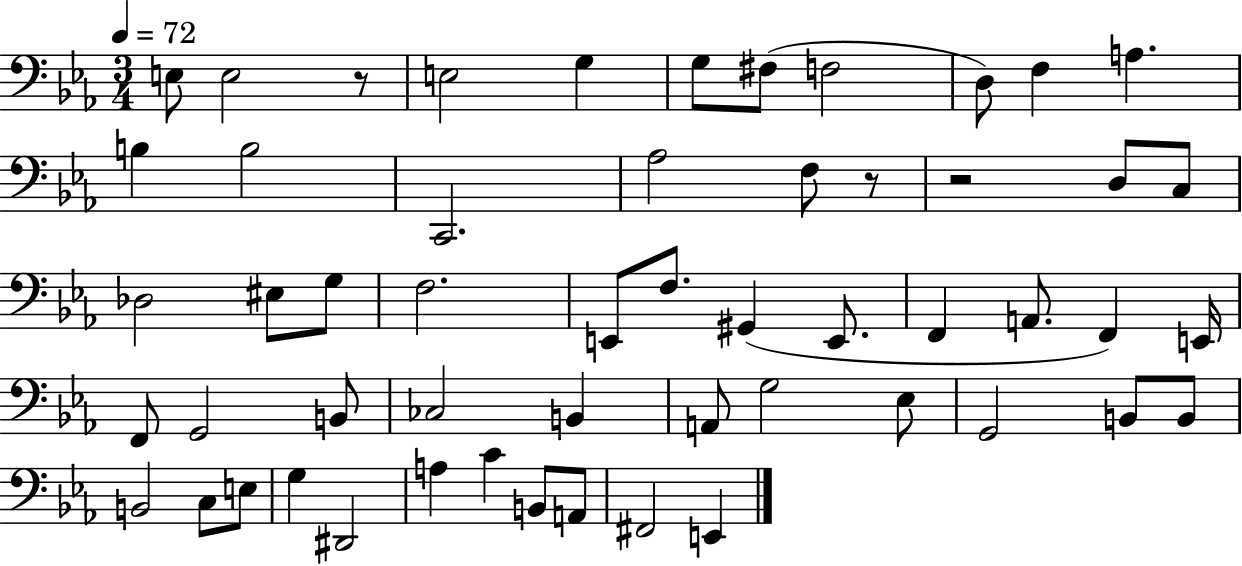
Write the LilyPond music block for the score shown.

{
  \clef bass
  \numericTimeSignature
  \time 3/4
  \key ees \major
  \tempo 4 = 72
  e8 e2 r8 | e2 g4 | g8 fis8( f2 | d8) f4 a4. | \break b4 b2 | c,2. | aes2 f8 r8 | r2 d8 c8 | \break des2 eis8 g8 | f2. | e,8 f8. gis,4( e,8. | f,4 a,8. f,4) e,16 | \break f,8 g,2 b,8 | ces2 b,4 | a,8 g2 ees8 | g,2 b,8 b,8 | \break b,2 c8 e8 | g4 dis,2 | a4 c'4 b,8 a,8 | fis,2 e,4 | \break \bar "|."
}